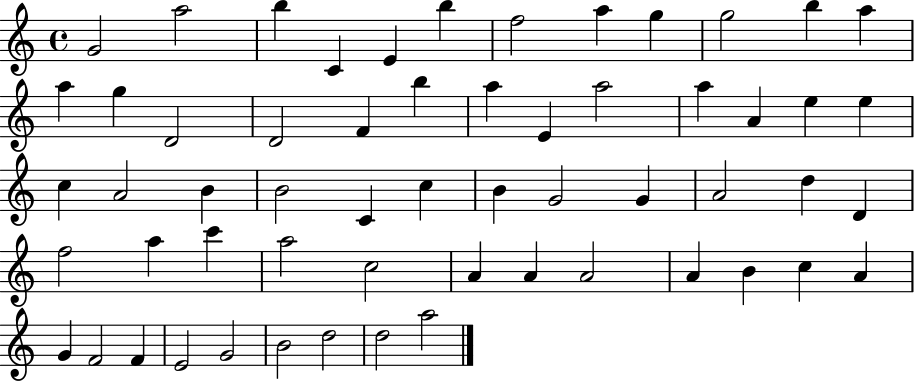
X:1
T:
M:C
L:1/8
K:C
G4 a4 | b2 C2 E2 b2 | f4 a2 g2 | g4 b2 a2 |
a2 g2 D4 | D4 F2 b2 | a2 E2 a4 | a2 A2 e2 e2 |
c2 A4 B2 | B4 C2 c2 | B2 G4 G2 | A4 d2 D2 |
f4 a2 c'2 | a4 c4 | A2 A2 A4 | A2 B2 c2 A2 |
G2 F4 F2 | E4 G4 | B4 d4 | d4 a4 |]